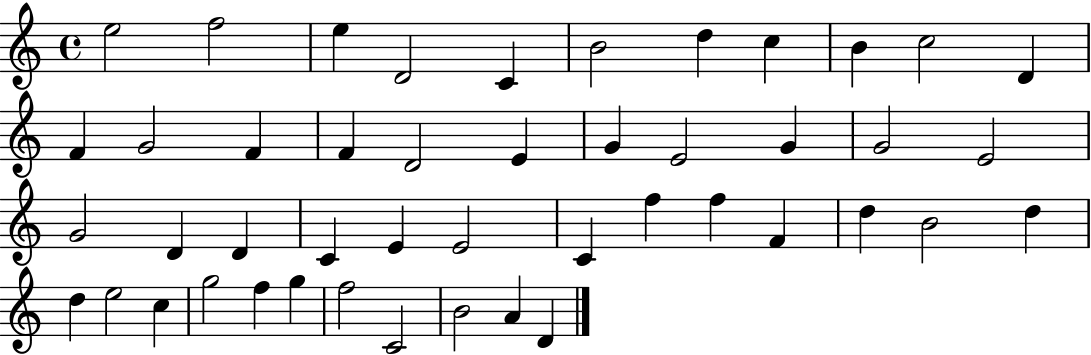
X:1
T:
M:C
L:1/8
K:C
e4 f4 | e2 D4 C2 | B4 d2 c2 | B2 c4 D2 |
F2 G4 F2 | F2 D4 E2 | G2 E4 G2 | G4 E4 |
G4 D2 D2 | C2 E2 E4 | C2 f2 f2 F2 | d2 B4 d2 |
d2 e4 c2 | g4 f2 g2 | f4 C4 | B4 A2 D2 |]